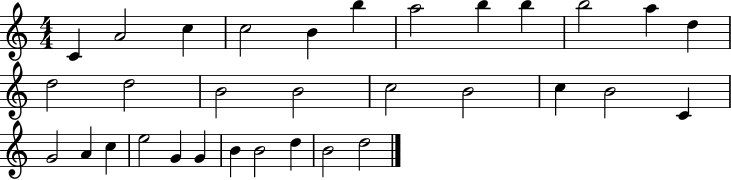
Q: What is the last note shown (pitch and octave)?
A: D5